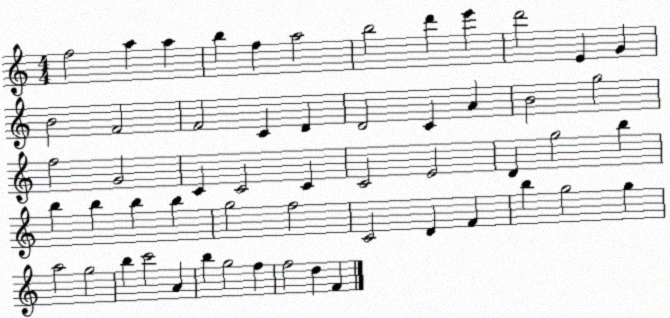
X:1
T:
M:4/4
L:1/8
K:C
f4 a2 a2 | b2 f2 a4 | b4 d'2 e'2 | d'4 E2 G2 |
B4 F4 | F4 C2 D2 | D4 C2 A2 | B4 g4 |
f4 G4 | C2 C4 C2 | C4 E4 | D2 g4 b2 |
b2 b2 b2 b2 | g4 f4 | C4 D2 F2 | b2 g4 g2 |
a4 g4 | b2 c'4 A2 | b2 g4 f2 | f4 d2 F2 |]